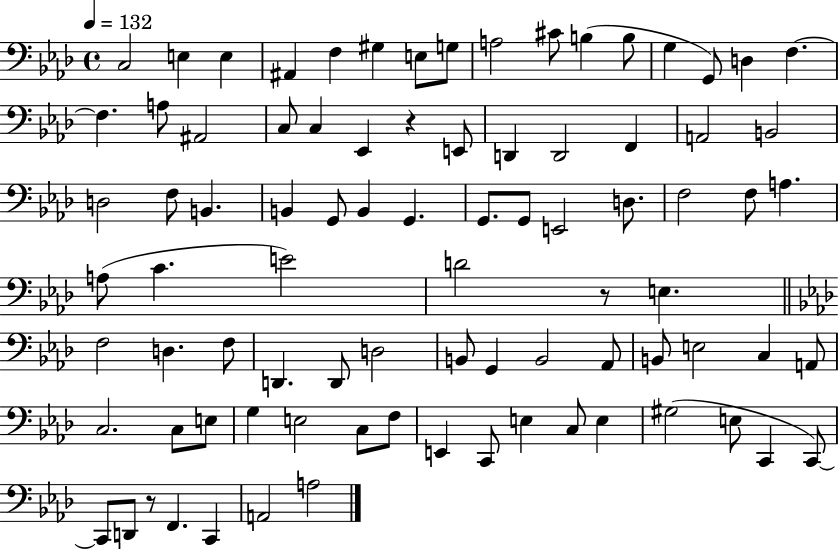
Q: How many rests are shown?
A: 3